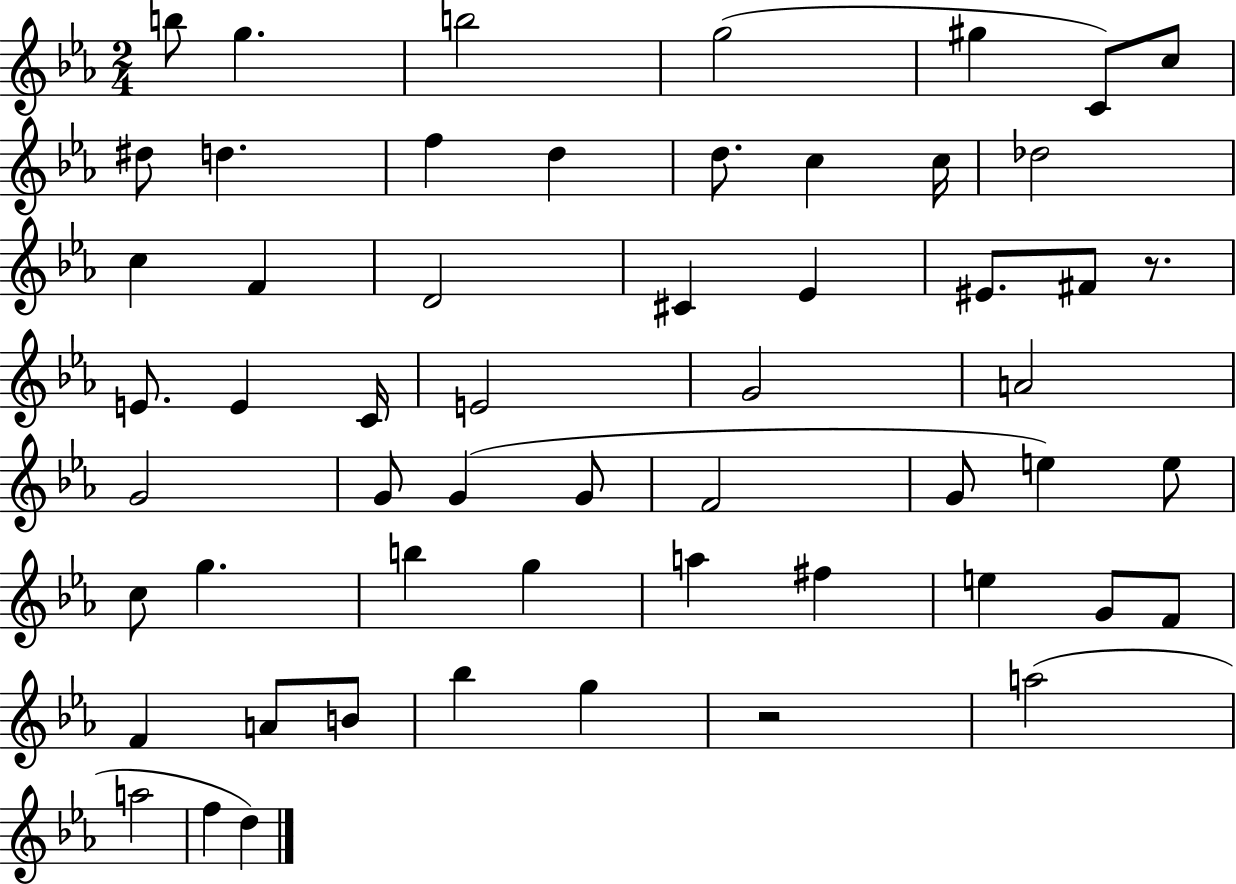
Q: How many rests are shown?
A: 2